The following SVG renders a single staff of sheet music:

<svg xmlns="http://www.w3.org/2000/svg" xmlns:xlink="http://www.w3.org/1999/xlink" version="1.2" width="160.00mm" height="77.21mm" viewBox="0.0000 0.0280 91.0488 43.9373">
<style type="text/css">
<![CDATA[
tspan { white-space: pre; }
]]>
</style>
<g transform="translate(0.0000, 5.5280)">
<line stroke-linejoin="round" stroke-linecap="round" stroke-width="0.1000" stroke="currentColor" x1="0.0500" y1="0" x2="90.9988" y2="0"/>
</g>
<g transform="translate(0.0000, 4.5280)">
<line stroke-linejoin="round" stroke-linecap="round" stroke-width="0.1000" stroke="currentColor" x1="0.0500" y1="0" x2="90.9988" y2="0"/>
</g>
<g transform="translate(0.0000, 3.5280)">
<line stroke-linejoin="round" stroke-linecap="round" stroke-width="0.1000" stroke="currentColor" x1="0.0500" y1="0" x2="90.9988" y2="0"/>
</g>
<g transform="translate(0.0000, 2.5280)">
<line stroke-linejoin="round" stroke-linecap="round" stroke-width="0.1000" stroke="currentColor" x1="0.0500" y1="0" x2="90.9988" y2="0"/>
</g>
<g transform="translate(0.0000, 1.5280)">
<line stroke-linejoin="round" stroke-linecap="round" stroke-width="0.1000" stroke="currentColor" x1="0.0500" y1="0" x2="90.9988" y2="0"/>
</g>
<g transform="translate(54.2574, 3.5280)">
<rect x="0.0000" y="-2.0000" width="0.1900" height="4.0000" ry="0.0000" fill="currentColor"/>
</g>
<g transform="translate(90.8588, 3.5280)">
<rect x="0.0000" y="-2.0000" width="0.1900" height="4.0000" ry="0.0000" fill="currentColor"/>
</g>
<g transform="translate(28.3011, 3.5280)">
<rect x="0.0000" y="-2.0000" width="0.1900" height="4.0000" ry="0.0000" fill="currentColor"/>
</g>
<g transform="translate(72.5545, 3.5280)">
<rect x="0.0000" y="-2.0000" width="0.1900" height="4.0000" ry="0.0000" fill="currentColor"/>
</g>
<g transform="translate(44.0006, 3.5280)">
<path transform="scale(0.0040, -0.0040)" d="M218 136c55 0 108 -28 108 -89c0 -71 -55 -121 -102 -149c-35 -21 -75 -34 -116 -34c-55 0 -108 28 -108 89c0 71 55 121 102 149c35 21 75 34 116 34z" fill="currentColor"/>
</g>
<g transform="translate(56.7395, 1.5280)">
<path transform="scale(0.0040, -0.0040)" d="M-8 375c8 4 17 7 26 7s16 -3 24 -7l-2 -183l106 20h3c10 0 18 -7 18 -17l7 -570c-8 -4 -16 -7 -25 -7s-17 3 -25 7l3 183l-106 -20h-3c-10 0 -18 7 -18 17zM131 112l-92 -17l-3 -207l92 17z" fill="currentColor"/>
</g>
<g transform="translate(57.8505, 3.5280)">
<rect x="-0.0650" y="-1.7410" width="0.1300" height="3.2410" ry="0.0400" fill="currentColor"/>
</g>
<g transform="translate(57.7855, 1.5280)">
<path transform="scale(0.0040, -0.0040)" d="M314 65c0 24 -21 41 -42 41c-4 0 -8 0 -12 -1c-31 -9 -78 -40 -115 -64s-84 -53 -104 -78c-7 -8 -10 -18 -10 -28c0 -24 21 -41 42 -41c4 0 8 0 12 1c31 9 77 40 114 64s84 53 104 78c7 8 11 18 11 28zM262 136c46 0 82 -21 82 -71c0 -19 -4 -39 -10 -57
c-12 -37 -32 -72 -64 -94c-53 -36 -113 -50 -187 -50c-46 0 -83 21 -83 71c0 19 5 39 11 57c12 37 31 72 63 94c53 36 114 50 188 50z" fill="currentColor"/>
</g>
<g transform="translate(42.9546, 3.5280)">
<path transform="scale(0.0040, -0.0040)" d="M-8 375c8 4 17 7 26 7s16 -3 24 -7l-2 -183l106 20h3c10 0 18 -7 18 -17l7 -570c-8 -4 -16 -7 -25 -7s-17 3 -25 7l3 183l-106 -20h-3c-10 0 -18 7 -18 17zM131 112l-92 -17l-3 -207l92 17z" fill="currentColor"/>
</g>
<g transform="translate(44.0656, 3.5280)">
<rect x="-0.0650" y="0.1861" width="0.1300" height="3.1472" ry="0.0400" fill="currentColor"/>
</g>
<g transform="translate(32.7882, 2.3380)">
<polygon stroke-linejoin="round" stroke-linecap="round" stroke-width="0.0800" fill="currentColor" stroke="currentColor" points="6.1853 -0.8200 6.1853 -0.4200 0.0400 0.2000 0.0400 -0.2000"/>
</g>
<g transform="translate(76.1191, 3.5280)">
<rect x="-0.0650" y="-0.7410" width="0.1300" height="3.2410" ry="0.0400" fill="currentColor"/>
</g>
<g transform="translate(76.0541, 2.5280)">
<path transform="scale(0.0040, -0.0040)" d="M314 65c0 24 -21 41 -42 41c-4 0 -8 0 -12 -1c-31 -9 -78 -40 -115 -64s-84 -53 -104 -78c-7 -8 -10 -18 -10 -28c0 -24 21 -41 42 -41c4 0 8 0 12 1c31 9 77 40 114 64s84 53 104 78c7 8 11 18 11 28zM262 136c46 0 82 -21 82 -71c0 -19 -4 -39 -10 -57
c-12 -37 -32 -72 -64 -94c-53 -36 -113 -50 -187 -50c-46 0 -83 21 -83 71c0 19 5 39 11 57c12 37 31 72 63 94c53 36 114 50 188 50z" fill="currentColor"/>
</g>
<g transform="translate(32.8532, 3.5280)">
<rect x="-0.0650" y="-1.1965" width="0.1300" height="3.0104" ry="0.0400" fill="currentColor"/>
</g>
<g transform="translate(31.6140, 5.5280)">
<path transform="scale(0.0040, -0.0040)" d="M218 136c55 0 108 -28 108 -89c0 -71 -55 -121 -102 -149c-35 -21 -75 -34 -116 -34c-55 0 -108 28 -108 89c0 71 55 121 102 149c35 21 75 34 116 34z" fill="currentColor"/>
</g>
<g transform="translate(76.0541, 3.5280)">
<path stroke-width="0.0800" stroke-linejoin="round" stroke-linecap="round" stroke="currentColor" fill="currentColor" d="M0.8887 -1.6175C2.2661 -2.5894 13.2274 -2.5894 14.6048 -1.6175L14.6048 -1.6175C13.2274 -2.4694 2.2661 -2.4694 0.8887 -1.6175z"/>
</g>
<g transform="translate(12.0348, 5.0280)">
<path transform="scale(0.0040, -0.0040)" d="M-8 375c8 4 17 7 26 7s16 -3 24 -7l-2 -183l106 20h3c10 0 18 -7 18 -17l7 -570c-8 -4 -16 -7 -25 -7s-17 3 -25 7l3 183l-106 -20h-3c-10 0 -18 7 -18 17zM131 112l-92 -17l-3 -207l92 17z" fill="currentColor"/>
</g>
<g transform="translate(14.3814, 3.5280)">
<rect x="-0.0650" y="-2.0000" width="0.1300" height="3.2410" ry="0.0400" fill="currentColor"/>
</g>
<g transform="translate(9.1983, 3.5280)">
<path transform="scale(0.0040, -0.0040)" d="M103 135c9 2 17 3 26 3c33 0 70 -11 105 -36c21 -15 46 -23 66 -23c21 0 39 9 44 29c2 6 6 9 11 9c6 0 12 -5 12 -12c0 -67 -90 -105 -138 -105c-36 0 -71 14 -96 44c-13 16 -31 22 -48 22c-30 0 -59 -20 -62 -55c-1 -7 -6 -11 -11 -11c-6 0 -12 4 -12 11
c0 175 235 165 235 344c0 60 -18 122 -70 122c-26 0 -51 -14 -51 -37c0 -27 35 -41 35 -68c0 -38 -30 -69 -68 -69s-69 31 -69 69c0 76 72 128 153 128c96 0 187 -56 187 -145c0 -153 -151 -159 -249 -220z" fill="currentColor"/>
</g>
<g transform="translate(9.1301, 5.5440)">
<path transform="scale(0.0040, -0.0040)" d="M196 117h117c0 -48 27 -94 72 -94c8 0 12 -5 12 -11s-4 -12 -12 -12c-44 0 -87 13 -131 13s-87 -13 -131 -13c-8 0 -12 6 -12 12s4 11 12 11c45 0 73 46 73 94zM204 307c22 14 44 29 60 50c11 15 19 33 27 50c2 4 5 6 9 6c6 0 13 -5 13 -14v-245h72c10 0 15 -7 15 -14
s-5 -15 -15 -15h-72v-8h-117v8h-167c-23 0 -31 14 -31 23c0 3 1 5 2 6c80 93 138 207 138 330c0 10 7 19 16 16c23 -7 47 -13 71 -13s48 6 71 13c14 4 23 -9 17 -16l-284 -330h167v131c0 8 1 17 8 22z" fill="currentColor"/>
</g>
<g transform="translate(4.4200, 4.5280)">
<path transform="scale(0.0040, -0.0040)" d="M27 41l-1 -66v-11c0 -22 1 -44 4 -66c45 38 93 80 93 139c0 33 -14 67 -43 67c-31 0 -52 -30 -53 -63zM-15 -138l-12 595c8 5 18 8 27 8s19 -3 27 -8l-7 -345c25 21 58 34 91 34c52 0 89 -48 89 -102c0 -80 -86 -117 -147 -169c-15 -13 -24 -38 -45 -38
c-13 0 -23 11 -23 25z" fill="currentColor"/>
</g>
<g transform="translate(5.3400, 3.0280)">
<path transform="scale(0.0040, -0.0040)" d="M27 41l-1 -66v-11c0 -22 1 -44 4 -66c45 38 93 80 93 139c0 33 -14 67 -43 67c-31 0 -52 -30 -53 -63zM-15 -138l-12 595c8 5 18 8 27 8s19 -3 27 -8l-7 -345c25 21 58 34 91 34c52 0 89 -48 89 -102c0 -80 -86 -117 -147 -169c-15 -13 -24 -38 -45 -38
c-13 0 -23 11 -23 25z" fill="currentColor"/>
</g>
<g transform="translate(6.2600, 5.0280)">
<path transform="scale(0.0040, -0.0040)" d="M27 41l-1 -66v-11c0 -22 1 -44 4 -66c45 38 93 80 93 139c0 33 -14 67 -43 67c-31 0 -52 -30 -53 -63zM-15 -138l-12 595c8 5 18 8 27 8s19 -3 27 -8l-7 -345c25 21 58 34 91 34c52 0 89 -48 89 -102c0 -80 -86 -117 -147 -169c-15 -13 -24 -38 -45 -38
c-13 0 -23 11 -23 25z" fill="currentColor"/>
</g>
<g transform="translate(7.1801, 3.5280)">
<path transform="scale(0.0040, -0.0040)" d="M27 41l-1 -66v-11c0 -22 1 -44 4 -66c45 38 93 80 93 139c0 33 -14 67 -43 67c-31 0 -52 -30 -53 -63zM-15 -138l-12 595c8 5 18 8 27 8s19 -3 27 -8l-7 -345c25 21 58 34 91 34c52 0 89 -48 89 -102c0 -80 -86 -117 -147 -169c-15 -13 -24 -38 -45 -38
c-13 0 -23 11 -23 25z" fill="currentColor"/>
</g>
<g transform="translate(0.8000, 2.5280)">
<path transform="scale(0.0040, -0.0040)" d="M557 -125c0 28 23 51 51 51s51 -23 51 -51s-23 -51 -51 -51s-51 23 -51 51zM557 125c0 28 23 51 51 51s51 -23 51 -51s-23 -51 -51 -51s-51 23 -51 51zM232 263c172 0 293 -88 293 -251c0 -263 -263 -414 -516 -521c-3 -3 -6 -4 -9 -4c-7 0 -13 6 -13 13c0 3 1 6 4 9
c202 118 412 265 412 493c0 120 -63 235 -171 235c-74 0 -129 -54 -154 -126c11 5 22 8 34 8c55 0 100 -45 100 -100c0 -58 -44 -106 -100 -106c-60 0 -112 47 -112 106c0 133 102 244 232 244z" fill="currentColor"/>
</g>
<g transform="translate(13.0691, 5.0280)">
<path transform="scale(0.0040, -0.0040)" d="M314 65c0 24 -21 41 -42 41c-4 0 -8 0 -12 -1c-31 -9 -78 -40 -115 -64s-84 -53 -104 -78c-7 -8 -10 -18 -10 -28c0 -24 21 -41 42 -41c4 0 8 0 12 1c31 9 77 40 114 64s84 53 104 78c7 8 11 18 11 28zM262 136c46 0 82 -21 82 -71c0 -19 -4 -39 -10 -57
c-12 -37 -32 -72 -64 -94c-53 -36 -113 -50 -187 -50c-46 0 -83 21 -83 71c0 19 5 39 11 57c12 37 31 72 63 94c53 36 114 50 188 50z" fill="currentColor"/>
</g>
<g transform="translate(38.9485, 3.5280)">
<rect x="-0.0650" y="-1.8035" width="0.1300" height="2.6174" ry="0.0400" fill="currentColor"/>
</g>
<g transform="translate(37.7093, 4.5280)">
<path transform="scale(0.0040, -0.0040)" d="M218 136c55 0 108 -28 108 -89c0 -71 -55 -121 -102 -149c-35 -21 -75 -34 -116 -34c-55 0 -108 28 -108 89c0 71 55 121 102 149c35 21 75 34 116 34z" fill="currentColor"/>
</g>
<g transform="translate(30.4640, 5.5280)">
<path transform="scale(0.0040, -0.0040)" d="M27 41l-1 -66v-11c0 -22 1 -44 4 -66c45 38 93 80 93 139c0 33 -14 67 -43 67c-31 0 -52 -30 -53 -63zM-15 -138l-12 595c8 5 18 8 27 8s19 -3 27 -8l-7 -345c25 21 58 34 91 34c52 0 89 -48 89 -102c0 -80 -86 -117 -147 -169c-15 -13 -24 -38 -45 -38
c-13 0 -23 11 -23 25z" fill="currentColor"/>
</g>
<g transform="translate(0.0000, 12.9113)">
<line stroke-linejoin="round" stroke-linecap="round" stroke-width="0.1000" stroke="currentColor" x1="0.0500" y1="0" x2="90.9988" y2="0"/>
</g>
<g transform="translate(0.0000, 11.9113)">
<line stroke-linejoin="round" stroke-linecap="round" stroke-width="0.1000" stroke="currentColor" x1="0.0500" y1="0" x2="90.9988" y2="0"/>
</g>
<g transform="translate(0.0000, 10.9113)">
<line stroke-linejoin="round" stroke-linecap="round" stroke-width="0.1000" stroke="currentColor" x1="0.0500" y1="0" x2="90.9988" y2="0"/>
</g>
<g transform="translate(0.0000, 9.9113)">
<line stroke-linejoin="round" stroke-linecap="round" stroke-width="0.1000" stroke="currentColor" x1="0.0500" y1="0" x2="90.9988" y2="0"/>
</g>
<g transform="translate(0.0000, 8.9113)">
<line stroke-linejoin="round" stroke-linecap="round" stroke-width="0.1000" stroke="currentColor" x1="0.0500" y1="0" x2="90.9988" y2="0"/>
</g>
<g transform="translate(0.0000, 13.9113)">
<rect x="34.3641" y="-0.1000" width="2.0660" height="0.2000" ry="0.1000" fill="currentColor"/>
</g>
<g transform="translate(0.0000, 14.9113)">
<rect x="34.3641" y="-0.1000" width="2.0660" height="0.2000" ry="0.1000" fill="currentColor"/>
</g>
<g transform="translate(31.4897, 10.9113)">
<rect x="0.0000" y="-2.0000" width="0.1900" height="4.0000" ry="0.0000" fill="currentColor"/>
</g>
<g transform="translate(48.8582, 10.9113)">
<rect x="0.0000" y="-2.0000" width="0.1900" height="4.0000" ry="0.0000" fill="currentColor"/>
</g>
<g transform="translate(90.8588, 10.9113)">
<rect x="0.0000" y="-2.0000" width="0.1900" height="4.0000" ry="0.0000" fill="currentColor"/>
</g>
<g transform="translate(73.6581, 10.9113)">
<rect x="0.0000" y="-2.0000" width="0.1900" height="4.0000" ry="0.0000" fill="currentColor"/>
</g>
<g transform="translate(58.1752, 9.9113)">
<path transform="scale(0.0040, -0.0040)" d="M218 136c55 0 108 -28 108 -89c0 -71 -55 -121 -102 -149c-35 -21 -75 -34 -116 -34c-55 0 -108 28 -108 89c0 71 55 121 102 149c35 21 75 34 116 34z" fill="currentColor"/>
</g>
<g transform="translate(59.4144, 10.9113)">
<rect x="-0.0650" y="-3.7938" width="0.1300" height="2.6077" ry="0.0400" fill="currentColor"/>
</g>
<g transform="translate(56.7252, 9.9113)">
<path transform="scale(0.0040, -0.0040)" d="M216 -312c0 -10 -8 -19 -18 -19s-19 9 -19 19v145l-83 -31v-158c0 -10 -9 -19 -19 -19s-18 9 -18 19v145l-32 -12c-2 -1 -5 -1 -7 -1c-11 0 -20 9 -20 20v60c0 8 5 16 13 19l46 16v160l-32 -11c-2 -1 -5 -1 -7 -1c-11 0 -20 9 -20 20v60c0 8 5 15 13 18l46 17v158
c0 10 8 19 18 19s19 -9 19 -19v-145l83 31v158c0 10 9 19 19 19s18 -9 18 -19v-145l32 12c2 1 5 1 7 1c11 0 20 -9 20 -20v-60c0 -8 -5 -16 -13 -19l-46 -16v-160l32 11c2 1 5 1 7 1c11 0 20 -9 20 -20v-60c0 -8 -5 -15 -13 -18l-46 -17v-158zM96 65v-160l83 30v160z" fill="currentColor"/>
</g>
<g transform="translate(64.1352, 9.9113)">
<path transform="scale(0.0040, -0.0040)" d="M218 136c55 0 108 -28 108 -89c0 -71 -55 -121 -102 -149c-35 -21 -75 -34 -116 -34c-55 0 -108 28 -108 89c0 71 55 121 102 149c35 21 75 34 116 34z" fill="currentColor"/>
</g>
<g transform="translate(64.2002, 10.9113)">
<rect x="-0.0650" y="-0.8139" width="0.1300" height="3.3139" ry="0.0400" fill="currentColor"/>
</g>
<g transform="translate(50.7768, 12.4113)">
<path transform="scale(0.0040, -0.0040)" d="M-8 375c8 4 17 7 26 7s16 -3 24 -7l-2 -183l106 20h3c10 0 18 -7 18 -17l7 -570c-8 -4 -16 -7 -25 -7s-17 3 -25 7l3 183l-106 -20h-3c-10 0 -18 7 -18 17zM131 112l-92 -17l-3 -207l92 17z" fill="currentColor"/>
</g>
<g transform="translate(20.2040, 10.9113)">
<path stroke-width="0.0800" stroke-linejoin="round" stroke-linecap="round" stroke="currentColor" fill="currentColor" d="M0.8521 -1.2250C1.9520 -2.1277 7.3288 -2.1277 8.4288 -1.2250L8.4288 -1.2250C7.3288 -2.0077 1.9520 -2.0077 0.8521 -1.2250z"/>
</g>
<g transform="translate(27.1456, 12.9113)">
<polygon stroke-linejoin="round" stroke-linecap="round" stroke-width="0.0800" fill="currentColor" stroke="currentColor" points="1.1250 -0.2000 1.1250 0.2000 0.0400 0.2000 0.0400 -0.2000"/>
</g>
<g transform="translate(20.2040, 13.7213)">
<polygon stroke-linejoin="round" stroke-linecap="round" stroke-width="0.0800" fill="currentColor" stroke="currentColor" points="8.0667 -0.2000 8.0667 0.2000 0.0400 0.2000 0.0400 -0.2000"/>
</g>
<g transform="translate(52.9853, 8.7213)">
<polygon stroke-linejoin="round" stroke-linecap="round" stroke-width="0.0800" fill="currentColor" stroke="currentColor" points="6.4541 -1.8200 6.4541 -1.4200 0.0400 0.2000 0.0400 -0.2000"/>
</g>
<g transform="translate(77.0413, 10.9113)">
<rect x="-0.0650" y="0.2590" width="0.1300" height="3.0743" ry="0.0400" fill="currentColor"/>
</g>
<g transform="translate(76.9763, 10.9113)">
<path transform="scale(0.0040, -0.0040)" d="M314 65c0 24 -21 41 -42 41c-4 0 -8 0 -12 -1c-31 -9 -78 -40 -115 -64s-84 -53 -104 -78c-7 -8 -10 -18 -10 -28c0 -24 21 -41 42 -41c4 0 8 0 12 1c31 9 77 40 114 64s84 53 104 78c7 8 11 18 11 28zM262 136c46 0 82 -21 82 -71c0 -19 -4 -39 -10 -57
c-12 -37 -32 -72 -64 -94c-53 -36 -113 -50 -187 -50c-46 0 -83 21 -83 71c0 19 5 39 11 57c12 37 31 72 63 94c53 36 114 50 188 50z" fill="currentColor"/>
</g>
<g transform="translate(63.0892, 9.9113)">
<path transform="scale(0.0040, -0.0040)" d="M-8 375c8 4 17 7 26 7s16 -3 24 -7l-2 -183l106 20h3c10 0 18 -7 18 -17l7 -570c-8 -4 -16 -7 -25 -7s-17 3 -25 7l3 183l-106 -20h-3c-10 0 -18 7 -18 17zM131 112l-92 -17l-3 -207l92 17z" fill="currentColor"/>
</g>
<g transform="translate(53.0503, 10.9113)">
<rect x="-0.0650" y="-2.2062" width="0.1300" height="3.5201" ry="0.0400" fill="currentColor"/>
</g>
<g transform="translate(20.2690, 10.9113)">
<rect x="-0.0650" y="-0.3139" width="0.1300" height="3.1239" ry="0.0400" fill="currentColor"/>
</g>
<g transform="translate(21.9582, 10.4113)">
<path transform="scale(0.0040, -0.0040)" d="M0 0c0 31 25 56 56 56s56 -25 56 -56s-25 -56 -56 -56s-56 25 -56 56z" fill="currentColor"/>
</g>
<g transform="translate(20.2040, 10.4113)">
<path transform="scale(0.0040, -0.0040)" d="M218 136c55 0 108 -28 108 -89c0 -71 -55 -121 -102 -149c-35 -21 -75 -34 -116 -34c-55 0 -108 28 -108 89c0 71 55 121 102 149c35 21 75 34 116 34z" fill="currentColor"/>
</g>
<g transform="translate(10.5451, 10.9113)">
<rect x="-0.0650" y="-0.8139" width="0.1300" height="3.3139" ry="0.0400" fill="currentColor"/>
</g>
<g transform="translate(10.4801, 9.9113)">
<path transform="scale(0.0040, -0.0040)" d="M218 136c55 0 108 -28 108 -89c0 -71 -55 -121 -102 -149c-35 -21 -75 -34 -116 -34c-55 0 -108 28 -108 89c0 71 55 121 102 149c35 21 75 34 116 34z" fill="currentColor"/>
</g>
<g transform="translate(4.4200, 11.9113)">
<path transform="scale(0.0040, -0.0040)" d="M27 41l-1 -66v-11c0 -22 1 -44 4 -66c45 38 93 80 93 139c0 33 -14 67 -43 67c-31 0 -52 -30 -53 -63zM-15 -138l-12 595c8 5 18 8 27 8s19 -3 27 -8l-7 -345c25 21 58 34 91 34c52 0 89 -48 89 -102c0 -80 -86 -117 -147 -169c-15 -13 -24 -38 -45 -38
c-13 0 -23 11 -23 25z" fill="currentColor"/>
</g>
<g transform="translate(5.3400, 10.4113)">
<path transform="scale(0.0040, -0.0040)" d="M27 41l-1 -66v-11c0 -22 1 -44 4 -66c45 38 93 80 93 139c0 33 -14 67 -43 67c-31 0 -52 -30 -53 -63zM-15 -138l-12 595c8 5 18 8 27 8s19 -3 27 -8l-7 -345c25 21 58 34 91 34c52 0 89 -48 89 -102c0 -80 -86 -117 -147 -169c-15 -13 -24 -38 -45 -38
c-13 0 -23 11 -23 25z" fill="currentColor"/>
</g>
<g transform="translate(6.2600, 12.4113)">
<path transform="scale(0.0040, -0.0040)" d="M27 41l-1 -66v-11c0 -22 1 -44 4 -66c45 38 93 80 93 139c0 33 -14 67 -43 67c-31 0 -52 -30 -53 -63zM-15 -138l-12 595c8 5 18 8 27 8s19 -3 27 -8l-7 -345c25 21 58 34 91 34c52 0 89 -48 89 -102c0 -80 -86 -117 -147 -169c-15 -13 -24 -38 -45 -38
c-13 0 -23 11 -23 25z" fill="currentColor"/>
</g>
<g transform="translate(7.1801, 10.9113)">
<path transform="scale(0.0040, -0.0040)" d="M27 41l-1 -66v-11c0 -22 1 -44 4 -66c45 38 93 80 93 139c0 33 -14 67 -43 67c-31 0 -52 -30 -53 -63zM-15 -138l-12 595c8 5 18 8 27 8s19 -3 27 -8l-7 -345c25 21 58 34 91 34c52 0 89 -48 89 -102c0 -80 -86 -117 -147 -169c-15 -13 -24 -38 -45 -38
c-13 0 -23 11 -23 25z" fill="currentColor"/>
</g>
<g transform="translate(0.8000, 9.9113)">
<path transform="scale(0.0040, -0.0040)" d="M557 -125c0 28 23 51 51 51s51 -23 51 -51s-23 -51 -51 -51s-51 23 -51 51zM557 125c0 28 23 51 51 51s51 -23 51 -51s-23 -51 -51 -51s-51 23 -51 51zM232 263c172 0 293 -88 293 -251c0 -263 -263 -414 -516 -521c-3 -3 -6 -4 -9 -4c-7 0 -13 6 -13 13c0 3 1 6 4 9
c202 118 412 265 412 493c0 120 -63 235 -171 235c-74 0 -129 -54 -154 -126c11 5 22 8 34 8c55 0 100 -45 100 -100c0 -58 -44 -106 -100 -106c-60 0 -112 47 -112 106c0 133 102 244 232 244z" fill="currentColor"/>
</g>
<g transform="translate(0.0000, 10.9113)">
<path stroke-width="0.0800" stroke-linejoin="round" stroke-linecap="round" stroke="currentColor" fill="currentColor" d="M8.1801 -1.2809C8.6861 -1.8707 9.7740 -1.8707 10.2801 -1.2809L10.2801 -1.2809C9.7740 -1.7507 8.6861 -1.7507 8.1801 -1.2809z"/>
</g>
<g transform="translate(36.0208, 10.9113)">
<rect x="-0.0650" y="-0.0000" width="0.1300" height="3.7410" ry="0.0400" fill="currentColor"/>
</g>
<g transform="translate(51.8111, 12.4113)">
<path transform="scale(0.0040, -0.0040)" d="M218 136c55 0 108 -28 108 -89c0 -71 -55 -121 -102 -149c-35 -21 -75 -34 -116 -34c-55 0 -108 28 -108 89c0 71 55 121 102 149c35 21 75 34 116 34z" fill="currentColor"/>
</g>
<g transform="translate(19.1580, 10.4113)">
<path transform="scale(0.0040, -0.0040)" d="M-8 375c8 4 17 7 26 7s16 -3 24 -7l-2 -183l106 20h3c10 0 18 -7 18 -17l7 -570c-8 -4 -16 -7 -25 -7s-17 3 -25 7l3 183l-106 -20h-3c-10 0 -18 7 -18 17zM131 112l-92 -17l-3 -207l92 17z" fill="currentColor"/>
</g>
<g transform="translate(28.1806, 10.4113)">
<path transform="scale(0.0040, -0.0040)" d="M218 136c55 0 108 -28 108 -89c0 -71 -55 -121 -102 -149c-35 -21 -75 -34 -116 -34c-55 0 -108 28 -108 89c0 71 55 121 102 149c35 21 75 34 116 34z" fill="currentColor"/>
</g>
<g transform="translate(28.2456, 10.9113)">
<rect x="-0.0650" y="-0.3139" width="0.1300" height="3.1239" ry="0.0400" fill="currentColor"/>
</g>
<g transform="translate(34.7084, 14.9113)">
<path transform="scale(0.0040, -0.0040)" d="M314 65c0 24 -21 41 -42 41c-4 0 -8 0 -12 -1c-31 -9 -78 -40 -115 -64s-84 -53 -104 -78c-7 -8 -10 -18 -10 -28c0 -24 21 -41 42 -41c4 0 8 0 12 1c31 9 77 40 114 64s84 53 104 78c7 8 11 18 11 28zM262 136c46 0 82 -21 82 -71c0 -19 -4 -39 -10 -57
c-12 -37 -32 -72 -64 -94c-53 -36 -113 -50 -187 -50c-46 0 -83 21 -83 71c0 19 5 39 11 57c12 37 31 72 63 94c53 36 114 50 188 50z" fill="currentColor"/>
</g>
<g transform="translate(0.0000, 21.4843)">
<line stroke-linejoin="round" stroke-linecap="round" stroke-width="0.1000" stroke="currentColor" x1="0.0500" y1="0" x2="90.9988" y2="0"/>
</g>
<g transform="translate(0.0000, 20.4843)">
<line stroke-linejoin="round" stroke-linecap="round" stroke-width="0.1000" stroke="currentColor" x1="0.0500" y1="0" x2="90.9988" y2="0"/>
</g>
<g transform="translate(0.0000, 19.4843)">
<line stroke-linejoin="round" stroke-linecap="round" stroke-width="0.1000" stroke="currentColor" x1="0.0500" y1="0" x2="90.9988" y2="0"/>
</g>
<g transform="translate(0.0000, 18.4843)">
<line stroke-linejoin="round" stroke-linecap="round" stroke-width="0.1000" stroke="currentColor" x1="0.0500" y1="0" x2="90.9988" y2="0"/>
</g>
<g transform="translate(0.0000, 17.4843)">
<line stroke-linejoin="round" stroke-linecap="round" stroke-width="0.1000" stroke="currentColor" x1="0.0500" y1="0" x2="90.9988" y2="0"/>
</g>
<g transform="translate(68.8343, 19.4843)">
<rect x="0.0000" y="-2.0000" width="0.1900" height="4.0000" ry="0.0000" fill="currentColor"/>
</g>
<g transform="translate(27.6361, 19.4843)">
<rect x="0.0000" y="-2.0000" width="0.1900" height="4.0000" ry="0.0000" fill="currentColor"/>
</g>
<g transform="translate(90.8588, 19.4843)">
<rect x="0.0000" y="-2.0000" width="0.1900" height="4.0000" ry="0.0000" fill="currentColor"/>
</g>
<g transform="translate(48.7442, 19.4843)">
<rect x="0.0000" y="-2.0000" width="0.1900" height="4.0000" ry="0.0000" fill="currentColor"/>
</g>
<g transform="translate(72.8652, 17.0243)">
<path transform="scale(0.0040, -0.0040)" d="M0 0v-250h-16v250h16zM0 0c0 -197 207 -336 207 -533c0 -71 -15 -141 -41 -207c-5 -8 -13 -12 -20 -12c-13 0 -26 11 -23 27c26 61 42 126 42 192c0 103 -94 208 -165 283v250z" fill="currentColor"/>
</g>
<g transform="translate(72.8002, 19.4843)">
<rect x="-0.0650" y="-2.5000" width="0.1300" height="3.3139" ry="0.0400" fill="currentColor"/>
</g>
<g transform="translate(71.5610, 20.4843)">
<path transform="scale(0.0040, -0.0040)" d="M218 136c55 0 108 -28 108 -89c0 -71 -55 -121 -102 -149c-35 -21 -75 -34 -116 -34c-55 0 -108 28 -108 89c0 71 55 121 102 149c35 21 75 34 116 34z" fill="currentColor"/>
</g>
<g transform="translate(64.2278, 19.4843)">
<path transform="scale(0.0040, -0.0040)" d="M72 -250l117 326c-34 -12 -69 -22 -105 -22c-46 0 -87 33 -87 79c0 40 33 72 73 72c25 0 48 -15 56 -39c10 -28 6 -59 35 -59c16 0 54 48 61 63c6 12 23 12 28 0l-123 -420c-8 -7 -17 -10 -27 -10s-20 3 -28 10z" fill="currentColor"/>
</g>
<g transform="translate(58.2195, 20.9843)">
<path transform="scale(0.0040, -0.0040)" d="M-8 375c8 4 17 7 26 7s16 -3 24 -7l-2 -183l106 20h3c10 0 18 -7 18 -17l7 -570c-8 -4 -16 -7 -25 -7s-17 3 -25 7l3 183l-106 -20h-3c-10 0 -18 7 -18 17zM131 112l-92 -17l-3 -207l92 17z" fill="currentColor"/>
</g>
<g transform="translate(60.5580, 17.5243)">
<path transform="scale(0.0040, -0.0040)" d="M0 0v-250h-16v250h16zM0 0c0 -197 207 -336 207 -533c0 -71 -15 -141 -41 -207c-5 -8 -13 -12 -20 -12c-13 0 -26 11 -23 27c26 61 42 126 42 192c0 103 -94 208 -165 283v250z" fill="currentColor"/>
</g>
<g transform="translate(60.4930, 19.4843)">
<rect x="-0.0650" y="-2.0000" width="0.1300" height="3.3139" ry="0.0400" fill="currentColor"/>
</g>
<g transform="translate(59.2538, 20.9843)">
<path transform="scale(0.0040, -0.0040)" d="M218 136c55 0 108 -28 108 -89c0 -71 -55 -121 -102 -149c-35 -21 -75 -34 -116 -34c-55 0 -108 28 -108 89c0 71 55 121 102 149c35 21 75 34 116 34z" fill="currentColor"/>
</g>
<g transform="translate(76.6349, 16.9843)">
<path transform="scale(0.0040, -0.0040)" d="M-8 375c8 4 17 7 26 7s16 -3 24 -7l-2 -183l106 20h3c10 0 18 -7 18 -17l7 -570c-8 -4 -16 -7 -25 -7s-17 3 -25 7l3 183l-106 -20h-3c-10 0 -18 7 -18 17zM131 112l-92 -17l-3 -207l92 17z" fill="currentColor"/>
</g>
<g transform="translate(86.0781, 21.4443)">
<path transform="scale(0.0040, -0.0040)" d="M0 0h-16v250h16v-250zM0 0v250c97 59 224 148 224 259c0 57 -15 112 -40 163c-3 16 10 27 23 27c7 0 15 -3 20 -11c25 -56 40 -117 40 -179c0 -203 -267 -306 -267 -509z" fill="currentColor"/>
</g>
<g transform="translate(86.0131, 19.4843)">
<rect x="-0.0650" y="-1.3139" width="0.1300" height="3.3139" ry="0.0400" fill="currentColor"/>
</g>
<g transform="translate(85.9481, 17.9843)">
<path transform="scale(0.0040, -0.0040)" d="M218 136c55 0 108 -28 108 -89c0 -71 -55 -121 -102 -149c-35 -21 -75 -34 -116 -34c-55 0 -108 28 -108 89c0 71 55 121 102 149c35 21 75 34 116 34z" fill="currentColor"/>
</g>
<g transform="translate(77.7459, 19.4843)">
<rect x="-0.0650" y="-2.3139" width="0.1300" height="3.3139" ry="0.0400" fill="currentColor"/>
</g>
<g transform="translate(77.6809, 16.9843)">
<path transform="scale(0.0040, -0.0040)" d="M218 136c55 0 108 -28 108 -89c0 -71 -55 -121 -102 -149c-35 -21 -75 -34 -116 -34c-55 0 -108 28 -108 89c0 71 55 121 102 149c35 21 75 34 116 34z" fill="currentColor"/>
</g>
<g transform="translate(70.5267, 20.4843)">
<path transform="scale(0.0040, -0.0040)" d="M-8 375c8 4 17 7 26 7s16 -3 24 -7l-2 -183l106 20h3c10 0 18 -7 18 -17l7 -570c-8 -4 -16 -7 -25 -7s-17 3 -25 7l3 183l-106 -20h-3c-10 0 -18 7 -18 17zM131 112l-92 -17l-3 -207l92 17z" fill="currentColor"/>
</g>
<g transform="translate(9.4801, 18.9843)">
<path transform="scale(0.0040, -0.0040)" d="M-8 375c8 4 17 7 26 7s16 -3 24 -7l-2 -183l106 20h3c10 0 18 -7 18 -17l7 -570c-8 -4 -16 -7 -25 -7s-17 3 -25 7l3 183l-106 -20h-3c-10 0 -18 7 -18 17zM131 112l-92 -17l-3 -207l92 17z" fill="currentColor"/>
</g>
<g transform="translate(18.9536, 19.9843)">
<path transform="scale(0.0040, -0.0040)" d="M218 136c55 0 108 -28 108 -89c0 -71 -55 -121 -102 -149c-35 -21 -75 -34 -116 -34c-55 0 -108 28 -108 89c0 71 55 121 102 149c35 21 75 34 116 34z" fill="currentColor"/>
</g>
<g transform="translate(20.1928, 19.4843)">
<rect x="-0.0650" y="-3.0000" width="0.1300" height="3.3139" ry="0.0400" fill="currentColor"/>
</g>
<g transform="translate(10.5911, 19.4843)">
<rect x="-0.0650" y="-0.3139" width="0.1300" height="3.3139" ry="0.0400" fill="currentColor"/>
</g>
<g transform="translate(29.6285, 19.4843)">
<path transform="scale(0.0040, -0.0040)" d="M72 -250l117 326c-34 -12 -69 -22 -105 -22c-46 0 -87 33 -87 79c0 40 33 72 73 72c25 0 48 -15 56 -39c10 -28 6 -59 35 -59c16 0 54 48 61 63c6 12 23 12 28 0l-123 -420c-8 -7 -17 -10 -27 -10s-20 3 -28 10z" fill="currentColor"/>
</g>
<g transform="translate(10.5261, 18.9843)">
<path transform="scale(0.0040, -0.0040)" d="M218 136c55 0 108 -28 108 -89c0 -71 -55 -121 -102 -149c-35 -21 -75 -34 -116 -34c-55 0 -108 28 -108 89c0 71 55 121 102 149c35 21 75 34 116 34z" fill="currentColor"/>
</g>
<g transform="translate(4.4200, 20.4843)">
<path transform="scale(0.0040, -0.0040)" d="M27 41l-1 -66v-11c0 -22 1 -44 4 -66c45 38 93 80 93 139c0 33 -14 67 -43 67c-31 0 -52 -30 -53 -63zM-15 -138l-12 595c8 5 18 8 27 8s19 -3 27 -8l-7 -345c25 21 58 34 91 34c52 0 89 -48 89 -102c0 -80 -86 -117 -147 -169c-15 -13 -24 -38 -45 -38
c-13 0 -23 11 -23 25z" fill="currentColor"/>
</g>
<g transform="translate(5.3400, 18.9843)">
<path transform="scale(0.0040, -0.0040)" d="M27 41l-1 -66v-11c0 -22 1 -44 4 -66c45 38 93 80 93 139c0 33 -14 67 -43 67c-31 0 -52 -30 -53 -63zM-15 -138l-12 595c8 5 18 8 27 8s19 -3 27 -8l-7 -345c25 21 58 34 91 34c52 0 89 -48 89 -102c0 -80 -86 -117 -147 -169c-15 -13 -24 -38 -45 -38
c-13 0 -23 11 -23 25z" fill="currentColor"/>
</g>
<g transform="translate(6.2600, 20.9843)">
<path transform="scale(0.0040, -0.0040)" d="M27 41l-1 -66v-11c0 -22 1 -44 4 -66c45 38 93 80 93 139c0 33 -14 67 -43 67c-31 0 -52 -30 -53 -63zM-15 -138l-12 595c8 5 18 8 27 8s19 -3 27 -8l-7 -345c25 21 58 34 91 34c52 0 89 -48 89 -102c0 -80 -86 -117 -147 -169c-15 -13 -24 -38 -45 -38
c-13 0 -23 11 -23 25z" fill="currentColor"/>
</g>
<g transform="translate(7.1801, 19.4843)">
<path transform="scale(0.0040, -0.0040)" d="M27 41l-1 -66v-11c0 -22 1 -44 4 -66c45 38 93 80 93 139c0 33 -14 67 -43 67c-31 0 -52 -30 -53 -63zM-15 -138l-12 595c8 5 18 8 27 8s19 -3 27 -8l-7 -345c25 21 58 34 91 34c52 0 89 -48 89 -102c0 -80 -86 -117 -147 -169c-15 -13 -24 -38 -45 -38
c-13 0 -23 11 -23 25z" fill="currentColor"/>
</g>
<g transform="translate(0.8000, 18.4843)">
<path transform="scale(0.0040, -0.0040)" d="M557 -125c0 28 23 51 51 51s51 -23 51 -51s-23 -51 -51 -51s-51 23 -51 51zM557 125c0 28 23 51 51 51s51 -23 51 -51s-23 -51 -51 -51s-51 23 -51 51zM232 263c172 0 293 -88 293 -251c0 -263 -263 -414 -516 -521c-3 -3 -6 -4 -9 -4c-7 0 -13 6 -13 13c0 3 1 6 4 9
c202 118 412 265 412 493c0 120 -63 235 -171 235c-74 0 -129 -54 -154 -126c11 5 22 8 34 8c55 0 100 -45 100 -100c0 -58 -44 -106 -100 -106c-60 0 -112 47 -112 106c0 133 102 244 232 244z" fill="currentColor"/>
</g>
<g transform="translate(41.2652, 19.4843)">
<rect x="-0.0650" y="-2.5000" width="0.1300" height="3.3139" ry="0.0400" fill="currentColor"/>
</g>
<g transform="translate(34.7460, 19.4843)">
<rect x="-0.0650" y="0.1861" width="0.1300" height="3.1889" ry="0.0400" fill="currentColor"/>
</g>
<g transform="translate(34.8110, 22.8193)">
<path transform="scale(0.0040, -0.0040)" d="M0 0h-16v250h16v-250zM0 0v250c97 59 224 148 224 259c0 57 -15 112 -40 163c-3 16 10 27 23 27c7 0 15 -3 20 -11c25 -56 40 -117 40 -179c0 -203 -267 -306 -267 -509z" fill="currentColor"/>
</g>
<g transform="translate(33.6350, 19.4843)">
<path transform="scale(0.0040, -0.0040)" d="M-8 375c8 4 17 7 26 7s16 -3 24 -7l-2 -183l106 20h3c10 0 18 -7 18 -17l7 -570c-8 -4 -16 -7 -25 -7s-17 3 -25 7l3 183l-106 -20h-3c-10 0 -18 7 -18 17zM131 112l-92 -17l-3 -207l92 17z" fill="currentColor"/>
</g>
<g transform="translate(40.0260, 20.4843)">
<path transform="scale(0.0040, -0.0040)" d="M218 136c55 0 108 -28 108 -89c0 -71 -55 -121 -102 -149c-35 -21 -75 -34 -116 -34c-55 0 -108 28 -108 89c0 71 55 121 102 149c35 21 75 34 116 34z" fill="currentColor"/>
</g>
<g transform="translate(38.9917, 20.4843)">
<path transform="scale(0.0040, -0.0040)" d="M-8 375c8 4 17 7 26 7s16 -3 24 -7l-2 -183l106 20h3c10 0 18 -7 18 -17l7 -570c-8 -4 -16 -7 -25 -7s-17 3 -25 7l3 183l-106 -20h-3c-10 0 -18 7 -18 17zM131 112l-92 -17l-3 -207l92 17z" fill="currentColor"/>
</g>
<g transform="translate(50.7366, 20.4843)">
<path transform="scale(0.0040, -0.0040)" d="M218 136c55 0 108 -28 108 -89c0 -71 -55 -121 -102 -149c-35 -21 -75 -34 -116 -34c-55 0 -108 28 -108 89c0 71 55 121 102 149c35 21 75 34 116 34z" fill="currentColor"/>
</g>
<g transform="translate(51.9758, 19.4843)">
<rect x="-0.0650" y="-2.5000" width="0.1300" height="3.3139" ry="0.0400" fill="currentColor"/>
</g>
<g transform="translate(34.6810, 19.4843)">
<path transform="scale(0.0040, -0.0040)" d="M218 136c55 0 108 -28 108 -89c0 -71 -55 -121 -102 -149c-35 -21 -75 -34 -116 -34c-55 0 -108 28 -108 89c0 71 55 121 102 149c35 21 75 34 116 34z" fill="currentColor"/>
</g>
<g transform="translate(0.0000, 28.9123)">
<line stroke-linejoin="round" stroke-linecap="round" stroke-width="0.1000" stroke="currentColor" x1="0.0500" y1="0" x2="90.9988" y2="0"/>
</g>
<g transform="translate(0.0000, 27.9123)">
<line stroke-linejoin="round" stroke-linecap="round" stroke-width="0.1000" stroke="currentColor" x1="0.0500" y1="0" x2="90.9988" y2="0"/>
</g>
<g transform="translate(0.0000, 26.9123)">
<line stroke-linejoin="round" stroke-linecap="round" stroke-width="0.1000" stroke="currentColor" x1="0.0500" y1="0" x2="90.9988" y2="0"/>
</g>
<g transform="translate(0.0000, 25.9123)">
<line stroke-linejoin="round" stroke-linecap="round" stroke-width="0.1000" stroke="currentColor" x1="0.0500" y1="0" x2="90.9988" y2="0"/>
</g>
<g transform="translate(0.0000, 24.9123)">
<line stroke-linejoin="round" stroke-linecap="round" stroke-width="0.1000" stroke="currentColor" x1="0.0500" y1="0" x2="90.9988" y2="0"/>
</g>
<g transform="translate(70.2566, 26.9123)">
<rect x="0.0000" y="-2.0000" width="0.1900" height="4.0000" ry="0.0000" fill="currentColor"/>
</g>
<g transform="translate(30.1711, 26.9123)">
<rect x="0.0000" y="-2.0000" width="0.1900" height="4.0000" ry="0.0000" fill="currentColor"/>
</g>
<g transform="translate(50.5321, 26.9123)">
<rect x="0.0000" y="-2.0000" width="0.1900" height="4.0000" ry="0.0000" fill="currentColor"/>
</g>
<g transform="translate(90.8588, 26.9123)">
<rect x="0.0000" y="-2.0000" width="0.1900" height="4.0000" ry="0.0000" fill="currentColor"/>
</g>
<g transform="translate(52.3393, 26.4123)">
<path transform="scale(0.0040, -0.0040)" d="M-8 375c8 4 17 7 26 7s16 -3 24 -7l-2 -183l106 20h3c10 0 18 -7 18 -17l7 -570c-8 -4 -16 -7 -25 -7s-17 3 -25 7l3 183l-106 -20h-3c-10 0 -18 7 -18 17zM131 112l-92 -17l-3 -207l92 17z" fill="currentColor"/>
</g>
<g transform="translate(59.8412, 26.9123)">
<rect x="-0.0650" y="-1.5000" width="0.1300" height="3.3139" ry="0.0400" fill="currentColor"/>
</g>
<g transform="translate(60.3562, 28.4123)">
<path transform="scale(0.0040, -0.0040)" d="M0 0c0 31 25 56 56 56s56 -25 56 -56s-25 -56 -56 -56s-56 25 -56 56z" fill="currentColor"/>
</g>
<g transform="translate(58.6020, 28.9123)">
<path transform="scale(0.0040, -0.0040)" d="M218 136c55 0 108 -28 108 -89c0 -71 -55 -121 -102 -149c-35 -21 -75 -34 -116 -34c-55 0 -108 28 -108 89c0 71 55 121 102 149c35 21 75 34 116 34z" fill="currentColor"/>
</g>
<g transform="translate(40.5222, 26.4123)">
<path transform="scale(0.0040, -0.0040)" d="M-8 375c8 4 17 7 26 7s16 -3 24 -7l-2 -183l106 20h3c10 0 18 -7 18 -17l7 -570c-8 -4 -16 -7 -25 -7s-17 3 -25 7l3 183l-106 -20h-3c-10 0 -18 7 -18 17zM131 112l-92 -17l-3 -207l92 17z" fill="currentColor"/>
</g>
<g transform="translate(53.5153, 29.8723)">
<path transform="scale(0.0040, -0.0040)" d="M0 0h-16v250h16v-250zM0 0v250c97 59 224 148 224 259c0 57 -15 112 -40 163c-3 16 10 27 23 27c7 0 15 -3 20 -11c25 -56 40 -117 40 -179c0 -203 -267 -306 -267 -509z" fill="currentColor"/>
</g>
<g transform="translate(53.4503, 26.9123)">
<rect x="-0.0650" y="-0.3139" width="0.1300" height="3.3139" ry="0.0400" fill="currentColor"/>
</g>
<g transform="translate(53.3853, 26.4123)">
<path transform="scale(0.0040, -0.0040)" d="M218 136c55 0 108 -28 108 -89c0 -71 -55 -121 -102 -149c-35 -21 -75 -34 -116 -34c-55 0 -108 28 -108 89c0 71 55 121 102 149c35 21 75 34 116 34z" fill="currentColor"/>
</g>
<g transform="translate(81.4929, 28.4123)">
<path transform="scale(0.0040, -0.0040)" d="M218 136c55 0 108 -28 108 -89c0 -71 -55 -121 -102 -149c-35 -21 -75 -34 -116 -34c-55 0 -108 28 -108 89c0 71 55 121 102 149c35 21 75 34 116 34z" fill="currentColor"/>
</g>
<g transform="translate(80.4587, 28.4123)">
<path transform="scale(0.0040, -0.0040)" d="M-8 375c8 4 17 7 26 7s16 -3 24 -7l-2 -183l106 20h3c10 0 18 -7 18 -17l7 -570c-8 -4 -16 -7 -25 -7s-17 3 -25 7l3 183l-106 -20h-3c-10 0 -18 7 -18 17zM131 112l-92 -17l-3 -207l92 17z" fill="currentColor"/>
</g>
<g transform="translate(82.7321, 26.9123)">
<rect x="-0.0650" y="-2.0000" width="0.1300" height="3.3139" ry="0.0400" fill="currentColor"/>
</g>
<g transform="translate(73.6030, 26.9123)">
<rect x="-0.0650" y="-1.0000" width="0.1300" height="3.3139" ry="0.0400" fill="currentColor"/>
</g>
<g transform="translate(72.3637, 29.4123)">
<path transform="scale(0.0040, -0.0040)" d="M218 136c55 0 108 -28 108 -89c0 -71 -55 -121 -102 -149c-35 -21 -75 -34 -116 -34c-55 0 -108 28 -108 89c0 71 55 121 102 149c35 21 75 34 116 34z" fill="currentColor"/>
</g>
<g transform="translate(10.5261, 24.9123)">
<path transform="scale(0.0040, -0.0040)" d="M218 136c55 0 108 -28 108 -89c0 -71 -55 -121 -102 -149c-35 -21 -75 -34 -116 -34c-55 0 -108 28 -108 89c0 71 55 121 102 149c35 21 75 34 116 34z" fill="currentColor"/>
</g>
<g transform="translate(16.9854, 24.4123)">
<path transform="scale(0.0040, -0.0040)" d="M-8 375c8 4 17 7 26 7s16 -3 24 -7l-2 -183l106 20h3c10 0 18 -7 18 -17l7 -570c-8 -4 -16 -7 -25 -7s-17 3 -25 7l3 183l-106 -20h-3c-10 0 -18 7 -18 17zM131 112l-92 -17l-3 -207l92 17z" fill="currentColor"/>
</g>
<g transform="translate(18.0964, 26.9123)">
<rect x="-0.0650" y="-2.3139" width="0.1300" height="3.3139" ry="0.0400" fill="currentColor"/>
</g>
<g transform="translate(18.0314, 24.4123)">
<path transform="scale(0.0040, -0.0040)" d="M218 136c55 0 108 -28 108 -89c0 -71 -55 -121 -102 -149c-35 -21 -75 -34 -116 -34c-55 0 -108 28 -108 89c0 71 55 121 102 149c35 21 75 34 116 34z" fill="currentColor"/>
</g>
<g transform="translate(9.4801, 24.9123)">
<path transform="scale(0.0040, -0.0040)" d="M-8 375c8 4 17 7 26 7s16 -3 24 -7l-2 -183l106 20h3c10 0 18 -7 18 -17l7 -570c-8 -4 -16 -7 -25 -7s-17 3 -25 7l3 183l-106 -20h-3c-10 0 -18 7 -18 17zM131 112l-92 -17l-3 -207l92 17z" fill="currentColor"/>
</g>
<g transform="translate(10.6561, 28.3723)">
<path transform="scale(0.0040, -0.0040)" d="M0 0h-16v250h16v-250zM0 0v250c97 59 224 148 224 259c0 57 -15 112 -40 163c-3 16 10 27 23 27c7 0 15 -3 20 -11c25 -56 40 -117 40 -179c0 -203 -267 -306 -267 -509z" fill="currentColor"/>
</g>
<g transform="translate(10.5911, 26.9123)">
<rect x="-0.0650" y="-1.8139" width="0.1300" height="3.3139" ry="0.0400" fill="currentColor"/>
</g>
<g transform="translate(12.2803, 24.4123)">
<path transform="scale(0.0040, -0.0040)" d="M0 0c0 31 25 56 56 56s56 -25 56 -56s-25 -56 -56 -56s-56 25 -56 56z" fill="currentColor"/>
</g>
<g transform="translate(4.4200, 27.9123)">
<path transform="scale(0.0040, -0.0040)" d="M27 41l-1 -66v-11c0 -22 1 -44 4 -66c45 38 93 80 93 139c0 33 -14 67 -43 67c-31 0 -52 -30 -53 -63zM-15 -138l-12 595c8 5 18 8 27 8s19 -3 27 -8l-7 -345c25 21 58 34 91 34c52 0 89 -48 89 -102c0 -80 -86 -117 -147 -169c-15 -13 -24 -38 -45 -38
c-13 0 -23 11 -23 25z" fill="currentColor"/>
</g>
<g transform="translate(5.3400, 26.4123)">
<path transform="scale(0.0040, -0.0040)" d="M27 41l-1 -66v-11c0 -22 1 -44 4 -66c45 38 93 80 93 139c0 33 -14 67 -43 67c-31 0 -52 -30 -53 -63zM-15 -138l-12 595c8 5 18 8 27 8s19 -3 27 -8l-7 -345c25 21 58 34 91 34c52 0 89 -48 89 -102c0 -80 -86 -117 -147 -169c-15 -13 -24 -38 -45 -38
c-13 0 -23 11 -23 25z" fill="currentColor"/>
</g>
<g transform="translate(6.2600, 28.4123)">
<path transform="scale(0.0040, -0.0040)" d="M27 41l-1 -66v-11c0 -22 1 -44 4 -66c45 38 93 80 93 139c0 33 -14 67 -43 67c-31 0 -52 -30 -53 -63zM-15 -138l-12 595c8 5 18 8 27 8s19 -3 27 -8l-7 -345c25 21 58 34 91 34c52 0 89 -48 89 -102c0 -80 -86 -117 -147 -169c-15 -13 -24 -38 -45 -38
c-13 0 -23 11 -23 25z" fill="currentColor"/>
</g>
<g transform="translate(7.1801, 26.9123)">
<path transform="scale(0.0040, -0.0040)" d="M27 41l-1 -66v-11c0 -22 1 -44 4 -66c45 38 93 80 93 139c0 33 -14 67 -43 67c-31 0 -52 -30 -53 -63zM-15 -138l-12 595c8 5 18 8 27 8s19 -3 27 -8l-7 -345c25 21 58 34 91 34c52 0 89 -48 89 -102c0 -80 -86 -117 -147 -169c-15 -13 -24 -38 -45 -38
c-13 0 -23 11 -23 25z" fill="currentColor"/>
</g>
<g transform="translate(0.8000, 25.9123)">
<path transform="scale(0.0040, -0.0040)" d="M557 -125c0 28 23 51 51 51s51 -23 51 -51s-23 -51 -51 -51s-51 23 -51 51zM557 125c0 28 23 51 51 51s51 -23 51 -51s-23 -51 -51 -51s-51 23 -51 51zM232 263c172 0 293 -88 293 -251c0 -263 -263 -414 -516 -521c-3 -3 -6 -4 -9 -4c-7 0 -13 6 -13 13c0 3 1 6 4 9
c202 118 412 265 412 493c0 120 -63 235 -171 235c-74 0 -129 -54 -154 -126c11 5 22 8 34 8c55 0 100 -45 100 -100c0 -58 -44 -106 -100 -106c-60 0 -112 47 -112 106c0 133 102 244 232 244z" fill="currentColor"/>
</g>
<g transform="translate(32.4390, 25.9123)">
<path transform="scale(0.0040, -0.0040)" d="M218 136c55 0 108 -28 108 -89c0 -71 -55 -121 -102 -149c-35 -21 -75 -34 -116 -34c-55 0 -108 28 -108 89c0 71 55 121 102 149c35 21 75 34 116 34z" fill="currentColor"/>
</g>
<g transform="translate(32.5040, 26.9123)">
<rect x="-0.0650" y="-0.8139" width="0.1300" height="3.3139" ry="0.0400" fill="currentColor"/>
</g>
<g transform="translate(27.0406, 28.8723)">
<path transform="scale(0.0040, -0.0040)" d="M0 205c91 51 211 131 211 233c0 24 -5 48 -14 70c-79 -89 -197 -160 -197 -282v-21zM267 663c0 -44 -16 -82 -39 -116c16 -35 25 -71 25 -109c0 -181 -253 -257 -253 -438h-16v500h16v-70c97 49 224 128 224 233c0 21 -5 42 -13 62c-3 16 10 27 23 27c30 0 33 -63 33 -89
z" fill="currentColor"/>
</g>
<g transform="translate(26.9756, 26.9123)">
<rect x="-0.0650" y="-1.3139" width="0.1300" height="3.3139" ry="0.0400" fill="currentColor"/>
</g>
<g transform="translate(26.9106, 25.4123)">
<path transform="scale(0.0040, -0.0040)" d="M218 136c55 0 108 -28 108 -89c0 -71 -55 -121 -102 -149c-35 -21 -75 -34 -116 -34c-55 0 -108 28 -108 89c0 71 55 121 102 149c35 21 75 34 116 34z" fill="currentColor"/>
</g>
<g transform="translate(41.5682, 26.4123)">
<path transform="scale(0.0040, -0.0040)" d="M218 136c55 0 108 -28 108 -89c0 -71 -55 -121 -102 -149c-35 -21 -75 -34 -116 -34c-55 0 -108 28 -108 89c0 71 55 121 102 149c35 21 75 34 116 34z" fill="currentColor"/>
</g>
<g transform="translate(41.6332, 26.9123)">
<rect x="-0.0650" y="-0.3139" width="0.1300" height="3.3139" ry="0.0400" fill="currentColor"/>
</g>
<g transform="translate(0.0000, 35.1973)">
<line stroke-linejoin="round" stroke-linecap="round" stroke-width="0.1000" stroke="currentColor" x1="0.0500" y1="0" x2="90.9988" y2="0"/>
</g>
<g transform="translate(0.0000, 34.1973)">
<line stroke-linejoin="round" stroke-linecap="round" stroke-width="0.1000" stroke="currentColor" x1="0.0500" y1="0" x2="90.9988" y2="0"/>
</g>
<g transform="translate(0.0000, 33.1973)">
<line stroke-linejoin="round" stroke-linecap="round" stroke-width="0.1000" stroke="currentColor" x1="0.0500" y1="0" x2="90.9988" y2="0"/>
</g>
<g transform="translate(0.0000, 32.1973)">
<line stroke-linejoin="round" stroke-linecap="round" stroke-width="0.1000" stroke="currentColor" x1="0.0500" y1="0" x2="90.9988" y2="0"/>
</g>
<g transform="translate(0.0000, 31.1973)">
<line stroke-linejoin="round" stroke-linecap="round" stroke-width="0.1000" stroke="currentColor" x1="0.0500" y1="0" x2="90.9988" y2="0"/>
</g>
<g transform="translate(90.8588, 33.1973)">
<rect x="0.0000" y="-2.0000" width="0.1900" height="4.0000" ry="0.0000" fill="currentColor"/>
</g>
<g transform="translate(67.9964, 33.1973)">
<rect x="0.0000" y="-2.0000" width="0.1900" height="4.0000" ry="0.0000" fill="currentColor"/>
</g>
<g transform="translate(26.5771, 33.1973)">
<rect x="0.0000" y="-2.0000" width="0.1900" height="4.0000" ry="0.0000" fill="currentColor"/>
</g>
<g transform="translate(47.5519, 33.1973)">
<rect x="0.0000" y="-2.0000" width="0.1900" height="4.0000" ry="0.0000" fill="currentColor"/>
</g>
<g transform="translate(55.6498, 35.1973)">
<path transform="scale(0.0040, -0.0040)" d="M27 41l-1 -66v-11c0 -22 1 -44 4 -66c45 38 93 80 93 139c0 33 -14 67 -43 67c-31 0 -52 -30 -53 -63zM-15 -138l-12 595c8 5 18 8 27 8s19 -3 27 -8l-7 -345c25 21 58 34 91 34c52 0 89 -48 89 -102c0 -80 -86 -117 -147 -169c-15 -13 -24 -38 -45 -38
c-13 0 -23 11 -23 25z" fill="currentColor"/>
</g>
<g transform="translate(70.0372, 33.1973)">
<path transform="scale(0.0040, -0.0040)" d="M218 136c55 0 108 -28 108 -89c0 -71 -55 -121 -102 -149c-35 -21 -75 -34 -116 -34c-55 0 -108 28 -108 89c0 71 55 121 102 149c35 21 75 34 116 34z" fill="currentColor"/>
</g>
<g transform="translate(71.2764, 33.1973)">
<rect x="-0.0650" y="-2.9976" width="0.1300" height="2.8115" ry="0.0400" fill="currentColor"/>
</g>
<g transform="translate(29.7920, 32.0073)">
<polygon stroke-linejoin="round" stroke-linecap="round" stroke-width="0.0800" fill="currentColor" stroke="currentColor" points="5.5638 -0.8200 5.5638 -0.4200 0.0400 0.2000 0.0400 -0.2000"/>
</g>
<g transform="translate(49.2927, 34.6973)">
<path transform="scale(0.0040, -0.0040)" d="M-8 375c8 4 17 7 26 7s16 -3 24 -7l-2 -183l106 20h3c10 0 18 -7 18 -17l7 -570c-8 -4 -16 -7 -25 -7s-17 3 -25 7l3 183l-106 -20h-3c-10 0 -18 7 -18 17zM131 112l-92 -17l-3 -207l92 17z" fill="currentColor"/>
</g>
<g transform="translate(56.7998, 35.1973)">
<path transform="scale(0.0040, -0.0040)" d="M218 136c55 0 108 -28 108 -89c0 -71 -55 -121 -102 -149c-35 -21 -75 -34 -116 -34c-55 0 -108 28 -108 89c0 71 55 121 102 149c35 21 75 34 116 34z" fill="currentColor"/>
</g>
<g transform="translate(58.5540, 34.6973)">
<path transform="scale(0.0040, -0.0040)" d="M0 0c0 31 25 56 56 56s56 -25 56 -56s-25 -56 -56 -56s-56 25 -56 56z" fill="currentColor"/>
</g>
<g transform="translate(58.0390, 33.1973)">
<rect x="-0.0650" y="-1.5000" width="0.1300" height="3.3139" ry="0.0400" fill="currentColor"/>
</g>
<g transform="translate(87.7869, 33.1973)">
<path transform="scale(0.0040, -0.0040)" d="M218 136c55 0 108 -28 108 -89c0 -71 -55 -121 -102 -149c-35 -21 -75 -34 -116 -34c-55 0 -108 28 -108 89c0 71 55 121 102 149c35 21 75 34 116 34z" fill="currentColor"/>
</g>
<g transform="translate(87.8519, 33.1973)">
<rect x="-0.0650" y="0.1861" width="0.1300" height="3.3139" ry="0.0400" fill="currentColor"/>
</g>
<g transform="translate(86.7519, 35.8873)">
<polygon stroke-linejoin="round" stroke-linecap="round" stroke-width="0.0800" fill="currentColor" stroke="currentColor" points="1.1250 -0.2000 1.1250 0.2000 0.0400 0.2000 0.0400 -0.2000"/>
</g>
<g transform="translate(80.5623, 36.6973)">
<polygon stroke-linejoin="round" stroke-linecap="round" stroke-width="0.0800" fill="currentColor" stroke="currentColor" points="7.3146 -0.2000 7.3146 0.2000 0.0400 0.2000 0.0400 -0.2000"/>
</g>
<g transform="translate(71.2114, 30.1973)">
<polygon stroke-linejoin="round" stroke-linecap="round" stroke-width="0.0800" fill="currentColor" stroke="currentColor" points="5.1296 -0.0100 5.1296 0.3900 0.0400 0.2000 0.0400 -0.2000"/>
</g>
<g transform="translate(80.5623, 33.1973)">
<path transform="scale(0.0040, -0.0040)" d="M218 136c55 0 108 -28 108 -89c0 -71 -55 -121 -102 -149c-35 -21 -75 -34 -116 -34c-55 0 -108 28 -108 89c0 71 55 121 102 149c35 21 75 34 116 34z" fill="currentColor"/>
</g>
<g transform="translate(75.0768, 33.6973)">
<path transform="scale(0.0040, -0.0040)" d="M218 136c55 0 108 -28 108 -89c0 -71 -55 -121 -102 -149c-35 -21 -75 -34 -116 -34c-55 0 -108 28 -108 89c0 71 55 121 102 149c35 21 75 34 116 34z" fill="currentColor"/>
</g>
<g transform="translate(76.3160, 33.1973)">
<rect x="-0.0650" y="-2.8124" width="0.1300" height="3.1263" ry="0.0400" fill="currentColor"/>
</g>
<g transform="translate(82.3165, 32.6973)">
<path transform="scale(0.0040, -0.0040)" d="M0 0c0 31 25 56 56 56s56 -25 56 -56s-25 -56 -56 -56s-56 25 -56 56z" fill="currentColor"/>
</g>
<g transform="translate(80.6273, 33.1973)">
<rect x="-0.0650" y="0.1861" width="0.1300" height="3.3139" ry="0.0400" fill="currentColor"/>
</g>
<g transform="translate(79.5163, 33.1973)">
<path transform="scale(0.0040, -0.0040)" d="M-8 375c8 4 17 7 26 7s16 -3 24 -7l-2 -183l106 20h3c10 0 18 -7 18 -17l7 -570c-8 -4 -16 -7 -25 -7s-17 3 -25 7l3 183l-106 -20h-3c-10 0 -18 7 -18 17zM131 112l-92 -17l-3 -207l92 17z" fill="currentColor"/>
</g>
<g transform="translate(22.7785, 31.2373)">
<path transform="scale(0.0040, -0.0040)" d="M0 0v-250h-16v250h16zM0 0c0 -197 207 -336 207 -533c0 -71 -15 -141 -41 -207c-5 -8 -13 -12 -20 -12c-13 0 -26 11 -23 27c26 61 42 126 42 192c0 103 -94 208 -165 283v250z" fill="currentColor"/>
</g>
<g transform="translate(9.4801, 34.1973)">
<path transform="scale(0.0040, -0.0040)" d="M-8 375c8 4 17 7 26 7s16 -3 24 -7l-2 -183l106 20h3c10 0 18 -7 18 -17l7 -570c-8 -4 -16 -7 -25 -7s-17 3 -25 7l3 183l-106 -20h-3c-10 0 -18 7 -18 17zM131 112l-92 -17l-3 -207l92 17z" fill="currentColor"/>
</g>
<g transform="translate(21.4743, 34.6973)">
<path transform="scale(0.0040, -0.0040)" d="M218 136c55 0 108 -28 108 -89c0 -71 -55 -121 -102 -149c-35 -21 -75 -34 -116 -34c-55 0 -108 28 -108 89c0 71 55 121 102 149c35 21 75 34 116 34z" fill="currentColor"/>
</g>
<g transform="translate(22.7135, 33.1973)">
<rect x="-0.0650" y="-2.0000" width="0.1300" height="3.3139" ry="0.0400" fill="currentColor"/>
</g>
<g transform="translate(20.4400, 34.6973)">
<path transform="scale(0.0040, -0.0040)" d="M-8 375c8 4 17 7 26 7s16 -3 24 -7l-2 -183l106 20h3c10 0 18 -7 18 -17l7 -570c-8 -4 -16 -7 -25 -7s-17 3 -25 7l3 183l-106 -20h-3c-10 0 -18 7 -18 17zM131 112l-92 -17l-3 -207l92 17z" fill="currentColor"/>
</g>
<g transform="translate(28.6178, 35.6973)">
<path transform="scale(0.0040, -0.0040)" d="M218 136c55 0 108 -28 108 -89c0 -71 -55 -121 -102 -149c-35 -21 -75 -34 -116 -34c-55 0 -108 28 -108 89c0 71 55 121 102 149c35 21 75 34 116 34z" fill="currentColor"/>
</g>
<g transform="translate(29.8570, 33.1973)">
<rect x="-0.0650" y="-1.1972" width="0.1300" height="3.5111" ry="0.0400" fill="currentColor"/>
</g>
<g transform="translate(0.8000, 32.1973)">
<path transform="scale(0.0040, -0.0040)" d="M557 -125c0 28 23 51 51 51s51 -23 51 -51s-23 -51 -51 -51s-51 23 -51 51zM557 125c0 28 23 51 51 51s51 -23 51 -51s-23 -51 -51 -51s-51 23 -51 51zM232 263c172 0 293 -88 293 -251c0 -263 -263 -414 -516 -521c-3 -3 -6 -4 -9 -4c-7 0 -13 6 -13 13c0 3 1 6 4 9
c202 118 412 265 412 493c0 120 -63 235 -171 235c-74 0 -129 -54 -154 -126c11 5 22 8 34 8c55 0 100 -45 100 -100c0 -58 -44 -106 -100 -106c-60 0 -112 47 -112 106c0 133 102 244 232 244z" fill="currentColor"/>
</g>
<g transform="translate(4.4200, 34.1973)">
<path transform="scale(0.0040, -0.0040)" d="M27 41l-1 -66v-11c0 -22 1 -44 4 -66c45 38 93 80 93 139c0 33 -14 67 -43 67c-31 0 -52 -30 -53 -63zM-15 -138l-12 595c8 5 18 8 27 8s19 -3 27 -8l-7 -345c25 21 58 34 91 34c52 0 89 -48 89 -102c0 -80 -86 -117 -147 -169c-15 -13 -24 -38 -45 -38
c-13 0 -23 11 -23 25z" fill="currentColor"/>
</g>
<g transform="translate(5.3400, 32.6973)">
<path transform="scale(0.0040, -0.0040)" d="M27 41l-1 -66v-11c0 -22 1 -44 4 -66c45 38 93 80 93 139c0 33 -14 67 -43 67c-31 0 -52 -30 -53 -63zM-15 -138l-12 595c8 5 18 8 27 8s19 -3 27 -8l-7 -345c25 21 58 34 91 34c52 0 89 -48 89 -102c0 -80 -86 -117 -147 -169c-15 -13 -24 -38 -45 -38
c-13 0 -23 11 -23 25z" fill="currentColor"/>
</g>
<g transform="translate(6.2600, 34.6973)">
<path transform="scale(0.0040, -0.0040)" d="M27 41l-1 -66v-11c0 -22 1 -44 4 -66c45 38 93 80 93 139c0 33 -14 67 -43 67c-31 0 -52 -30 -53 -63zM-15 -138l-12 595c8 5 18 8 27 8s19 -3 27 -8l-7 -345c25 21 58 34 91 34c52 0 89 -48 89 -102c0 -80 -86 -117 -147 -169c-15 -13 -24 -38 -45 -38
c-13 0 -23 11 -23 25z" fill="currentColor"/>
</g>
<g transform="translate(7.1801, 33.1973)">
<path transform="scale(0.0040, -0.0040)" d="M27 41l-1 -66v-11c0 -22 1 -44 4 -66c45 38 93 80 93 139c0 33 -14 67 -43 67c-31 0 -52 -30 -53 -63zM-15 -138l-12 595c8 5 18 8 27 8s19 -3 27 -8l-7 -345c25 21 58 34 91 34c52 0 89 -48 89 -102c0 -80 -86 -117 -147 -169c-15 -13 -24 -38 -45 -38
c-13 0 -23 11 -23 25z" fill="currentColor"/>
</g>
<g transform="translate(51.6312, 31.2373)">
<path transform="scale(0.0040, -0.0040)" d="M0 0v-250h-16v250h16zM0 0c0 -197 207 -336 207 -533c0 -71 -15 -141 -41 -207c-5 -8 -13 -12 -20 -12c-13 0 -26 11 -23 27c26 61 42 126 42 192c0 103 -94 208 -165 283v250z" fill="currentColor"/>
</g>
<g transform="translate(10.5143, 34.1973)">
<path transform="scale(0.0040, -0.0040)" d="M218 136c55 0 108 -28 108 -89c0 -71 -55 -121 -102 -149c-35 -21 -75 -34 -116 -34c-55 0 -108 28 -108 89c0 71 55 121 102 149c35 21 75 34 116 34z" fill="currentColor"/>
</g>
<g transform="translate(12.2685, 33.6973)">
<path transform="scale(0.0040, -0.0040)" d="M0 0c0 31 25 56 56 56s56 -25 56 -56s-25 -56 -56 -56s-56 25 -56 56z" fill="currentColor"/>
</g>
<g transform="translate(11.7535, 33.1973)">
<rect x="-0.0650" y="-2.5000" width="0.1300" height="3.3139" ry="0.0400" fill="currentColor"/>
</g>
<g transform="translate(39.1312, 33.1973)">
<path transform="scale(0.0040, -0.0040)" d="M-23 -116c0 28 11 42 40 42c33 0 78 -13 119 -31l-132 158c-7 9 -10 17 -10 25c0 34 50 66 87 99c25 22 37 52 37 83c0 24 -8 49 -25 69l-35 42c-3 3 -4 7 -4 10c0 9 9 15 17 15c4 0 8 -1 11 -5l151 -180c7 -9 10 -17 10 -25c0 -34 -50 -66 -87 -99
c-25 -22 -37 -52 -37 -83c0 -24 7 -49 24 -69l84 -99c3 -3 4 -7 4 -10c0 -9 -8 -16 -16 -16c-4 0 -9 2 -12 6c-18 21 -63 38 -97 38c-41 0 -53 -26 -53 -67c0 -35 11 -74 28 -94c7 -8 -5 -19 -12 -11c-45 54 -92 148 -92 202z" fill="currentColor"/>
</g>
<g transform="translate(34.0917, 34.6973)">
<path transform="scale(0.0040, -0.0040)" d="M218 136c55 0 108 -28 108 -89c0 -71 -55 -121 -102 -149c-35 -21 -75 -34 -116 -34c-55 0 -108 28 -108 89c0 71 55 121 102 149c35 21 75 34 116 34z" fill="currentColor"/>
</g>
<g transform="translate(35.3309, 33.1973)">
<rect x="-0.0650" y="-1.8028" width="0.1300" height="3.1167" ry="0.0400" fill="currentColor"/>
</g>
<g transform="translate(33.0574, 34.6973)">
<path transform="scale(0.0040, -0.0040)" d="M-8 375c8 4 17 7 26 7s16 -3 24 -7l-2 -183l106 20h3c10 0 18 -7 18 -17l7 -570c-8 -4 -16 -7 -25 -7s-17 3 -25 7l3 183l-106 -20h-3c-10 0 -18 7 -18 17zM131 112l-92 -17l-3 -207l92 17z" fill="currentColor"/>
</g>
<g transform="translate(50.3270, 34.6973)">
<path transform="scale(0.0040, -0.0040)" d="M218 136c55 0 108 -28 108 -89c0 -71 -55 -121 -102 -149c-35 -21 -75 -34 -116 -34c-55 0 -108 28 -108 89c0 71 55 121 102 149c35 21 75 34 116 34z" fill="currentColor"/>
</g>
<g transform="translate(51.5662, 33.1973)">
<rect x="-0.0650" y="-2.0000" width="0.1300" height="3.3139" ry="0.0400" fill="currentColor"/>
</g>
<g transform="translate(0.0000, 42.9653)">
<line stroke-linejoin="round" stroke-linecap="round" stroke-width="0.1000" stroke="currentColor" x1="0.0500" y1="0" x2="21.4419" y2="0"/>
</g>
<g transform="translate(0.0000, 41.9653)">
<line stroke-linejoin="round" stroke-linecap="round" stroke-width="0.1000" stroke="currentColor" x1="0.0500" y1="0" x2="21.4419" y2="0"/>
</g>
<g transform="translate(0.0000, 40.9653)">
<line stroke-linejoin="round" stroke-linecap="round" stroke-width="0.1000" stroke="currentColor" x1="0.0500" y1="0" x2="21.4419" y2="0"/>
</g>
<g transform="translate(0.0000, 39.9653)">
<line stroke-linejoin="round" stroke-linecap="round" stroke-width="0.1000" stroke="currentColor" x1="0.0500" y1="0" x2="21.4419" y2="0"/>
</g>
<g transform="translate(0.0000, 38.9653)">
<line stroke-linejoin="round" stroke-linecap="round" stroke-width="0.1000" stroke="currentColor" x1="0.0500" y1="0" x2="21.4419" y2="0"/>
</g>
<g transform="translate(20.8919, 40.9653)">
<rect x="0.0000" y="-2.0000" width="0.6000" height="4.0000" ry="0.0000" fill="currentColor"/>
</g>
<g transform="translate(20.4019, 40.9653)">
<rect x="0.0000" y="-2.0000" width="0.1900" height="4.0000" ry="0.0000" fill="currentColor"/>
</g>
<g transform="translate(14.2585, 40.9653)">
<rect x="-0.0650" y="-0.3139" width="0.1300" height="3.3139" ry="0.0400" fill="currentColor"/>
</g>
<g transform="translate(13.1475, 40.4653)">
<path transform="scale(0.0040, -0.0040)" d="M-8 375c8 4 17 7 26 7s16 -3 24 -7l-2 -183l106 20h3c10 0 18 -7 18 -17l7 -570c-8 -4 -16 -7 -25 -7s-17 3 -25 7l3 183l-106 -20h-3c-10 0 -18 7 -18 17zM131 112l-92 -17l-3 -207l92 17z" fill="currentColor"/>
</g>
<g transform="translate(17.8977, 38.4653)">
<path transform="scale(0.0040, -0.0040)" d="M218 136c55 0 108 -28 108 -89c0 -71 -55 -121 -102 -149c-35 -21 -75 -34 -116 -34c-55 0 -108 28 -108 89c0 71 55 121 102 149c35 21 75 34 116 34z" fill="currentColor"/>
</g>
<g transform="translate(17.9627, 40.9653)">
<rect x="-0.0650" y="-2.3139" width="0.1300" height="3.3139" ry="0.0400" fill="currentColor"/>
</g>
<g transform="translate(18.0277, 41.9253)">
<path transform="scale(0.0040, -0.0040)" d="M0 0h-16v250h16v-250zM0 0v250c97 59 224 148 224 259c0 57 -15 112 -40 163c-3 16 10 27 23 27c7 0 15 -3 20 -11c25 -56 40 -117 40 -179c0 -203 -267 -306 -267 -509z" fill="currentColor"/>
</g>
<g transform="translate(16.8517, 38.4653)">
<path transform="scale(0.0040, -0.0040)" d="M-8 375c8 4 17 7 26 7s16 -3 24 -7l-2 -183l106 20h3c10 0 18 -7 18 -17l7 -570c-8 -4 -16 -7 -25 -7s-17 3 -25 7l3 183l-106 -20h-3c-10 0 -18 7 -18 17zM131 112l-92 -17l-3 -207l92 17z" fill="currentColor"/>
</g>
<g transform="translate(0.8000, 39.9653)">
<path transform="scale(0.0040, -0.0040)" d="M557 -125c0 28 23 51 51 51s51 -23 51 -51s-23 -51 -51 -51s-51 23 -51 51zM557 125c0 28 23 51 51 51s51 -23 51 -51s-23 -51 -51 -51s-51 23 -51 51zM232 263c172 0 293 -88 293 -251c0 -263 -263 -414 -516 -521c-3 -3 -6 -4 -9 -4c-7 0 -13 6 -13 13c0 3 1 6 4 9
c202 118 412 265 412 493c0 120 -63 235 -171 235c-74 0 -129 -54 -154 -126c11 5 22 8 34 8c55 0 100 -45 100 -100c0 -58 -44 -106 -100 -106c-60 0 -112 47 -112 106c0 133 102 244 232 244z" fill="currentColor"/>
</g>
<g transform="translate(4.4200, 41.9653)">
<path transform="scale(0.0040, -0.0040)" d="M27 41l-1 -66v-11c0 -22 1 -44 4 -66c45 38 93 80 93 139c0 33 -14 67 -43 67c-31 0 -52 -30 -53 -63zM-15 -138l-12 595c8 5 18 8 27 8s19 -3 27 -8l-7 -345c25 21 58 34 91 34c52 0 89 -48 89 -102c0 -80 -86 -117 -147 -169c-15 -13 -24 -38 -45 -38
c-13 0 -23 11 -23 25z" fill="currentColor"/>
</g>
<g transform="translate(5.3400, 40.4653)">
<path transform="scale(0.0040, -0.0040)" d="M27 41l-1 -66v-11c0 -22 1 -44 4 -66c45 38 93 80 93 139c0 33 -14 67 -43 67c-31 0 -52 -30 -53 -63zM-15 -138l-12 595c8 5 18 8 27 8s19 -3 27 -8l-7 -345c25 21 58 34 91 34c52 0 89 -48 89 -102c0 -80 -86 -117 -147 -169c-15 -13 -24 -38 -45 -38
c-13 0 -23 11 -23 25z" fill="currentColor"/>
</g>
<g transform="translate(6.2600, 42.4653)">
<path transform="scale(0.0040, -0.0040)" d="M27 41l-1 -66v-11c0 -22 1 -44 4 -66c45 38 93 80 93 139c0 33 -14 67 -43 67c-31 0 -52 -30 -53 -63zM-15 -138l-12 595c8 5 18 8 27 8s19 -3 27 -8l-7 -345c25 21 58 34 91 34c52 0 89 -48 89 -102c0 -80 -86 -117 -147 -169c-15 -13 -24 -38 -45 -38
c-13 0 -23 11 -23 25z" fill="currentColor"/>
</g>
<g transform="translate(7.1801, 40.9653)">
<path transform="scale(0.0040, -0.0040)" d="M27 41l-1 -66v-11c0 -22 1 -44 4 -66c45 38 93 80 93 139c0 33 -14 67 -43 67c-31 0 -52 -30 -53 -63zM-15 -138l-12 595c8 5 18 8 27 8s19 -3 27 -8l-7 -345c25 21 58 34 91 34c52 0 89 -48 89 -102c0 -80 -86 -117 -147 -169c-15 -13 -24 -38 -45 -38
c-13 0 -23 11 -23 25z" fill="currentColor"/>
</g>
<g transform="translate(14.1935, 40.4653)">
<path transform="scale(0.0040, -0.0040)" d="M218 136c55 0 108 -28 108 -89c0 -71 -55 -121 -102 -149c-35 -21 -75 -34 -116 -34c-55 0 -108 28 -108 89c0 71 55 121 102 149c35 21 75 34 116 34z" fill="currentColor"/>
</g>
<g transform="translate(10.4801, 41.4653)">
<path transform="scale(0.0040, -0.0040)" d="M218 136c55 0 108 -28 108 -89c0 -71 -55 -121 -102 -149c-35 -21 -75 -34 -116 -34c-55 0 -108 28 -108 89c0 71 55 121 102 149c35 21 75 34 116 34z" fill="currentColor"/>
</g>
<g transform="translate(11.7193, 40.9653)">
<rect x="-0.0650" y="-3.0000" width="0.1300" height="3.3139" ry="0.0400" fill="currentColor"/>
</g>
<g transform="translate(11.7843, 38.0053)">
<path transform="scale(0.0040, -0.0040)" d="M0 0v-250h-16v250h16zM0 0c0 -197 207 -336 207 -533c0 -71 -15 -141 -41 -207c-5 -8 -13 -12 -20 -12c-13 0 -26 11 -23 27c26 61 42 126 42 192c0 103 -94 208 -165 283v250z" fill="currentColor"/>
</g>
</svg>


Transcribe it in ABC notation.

X:1
T:
M:2/4
L:1/8
K:Ab clef=bass
=A,,4 | _G,, B,, =D,2 | =A,4 | F,4- |
F,2 =E,3/2- =E,/2 | C,,4 | =A,, ^F, =F,2 | D,4 |
=E,2 C,2 | z =D, =B,,2 | B,,2 =A,, z | =B,, =B,2 G, |
=A,3/2 =B,2 G,/2 | F,2 =E,2 | =E, G,,3 | F,,2 =A,,2 |
=B,,3 =A,, | F,, =A,, z2 | =A,, _G,,3 | D, C, =D,3/2 =D,/2 |
C, =E,2 =B, |]